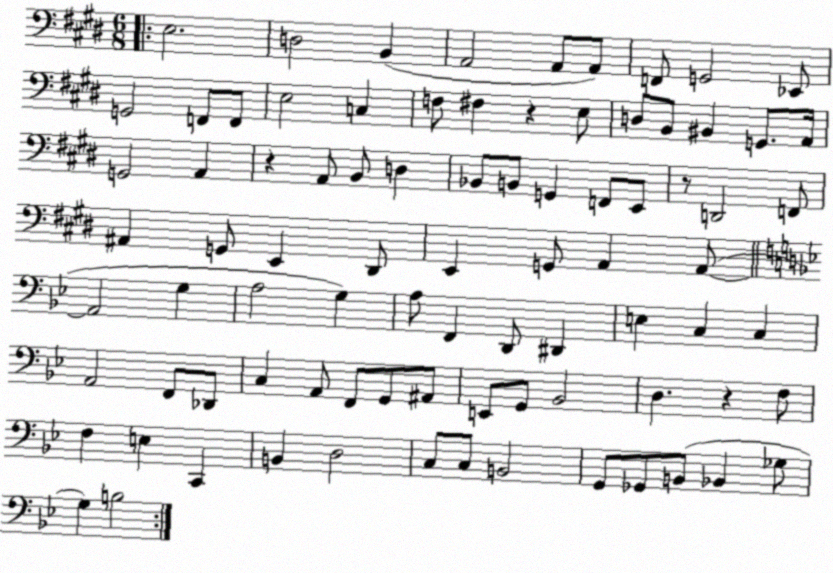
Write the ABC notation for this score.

X:1
T:
M:6/8
L:1/8
K:E clef=bass
|: E,6 | =D,4 (B,,2 | A,,4 A,, A,,) | =F,, =G,,4 _E,, |
=G,,4 =F,, =F,, | E,4 =C,2 | =F, ^F,2 z2 E, | =D, B,, ^B,,2 =G,,3/2 A,,/2 |
=G,,4 A,,2 | z2 A,, B,, =D,2 | _B,, =B,, =G,,2 =F,, E,, | z =D,,4 =F,, |
^A,,2 =G,, E,,2 D,, | E,,2 =G,, A,,2 (A,,- ||
K:Gm clef=bass
A,,4 G,2 | A,4 G,2) | A, F,,2 D,, ^D,,2 | =E,2 C,2 C,2 |
A,,4 F,, _D,, | C,2 A,, F,, G,, ^A,, | =E,, G,, B,,4 | D,3 z2 F, |
F,2 =E,2 C,,2 | =B,,2 D,4 | C, C, =B,,4 | G,, _G,, (=B,, _B,,2 _G, |
G,2) =B,4 :|